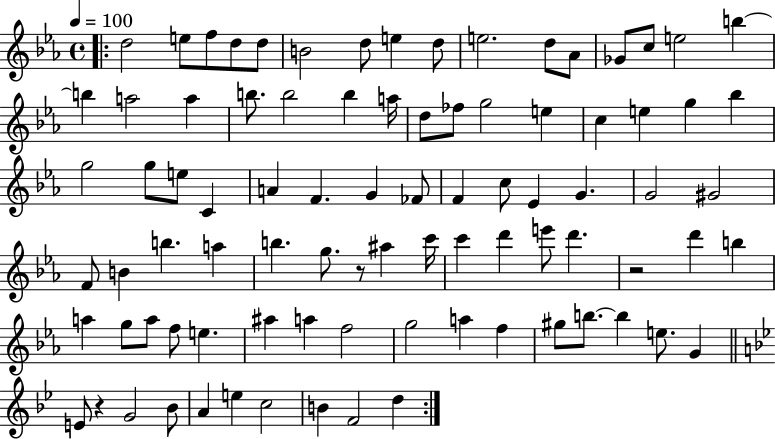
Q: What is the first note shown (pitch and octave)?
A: D5